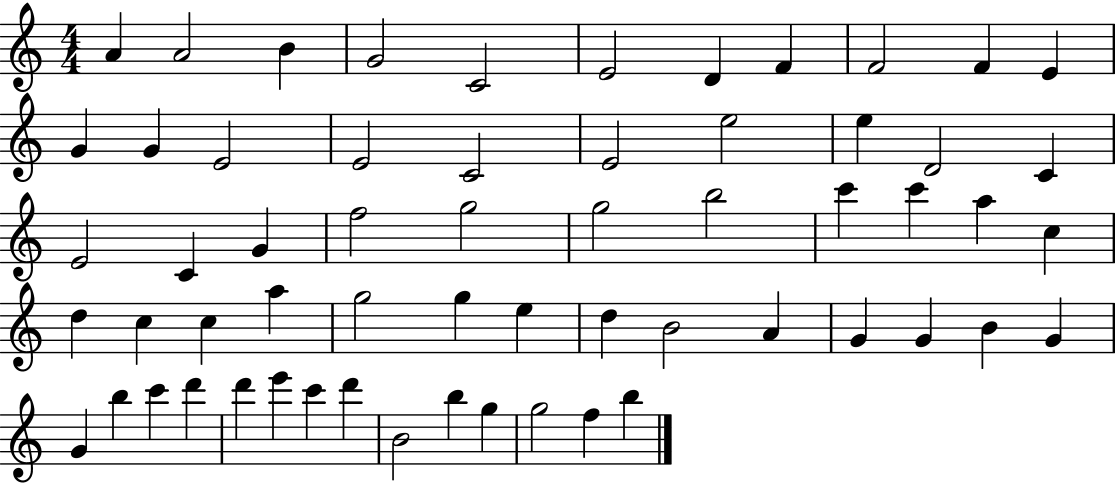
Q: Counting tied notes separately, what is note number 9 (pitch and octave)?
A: F4